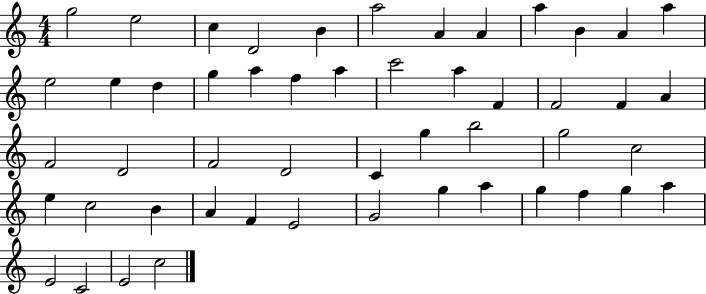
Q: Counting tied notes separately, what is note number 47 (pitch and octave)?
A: A5